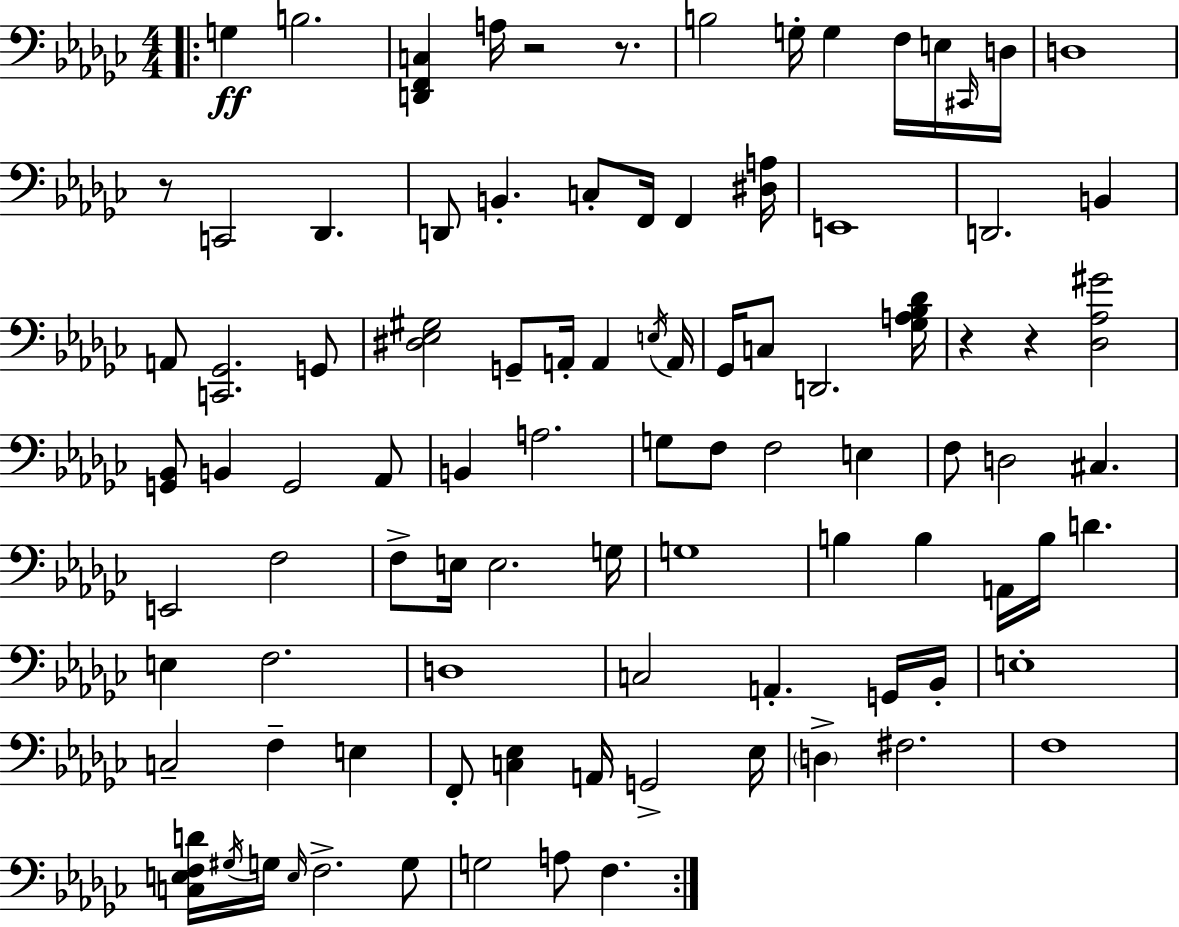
X:1
T:
M:4/4
L:1/8
K:Ebm clef=bass
|: !ff!=G,2 =B,6 | [=D,,F,,=C,]2 =A,/2 z4 z3/2 | =B,4 .=G,/2 =G,2 F,/2 =E,/2 {^C,,/2} =D,/2 | =D,8 |
z =C,,4 D,,3 | =D,, .=B,,3 .=C, F,,/2 F,,2 [^D,=A,]/2 | =E,,8 | =D,,6 =B,,2 |
=A,, [=C,,G,,]6 =G,, | [^D,E,^G,]4 !tenuto!=G,, .=A,,/2 =A,,2 {/=E,/2} =A,,/2 | G,,/2 =C, =D,,6 [G,=A,B,_D]/2 | z2 z2 [D,A,^G]4 |
[=G,,B,,] =B,,2 =G,,4 A,, | =B,,2 =A,6 | =G, F, F,4 =E,2 | F, =D,4 ^C,3 |
=E,,4 F,4 | !accent!F, =E,/2 =E,6 =G,/2 | =G,8 | =B,2 =B,2 =A,,/2 =B,/2 =D3 |
=E,2 F,6 | =D,8 | =C,4 .=A,,3 =G,,/2 .B,,/2 | .=E,8 |
!tenuto!=C,4 !tenuto!F,2 =E,2 | .F,, [=C,E,]2 =A,,/2 !accent!=G,,4 E,/2 | !accent!=D,2 ^F,6 | F,8 |
[=C,=E,F,=D]/2 {/^G,/2} =G,/2 {=E,/2} !accent!F,6 =G, | =G,4 =A, F,3 :|